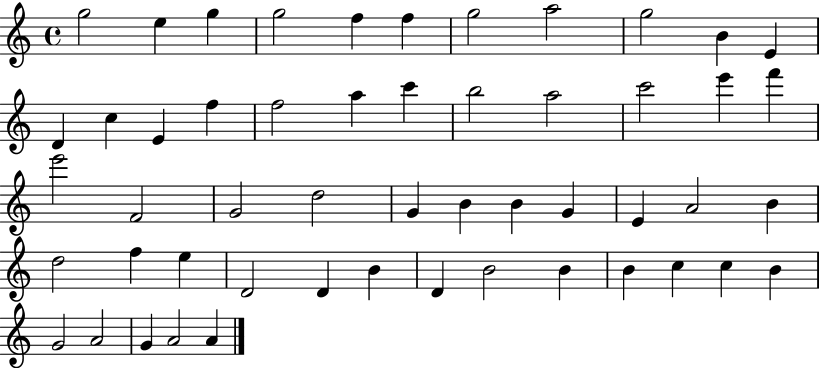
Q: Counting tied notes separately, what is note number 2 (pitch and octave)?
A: E5